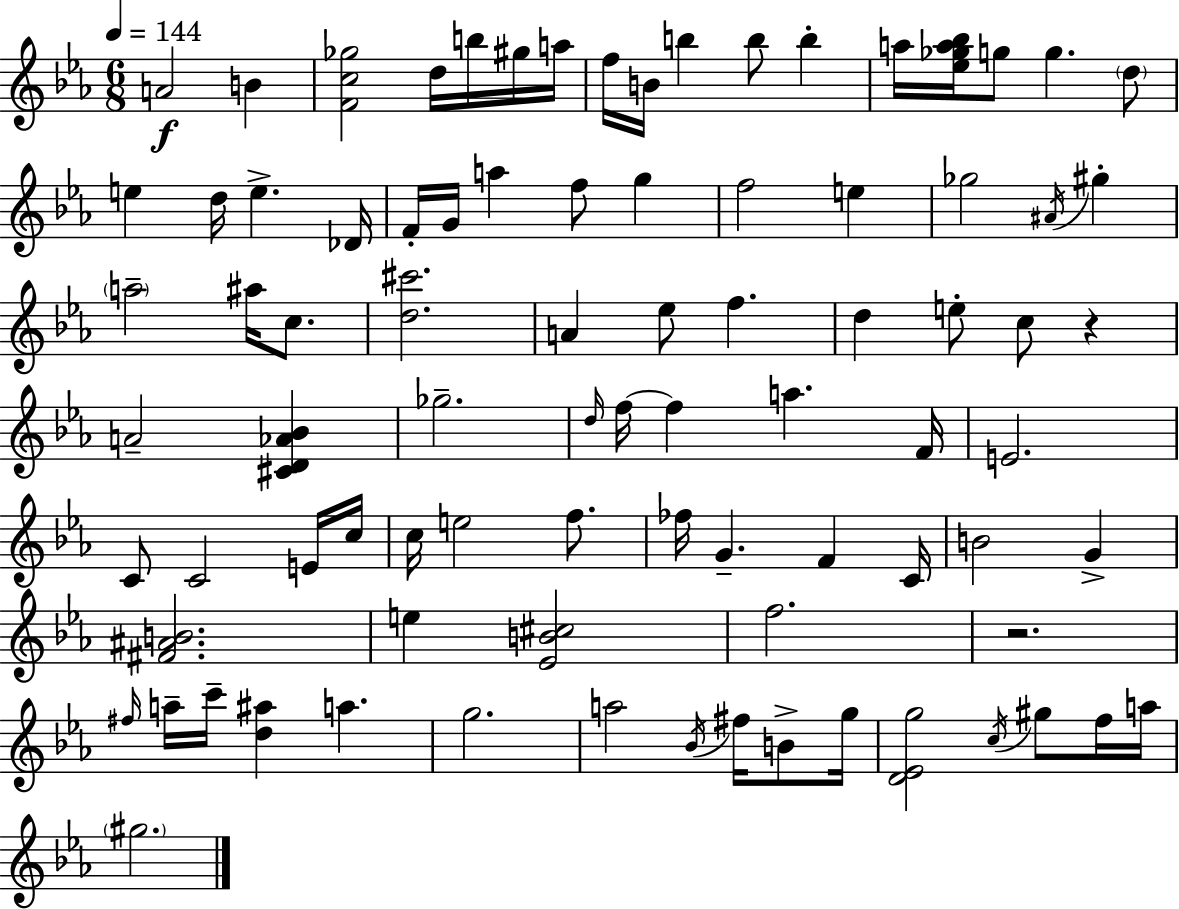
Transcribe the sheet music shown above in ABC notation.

X:1
T:
M:6/8
L:1/8
Q:1/4=144
K:Eb
!f!=A4 =B2 | [Fc_g]4 d/2 =b/2 ^g/2 =a/2 | f/2 =B/2 =b2 =b .=b2 | =a/2 [e_g=ab]/2 =g =g3 d |
=e2 d/2 !accent!=e3 _D/2 | .F/2 G/2 =a2 f g2 | f4 =e2 | _g4 {/^A/2} .^g2 |
!tenuto!=a4 ^a/2 c3/2 | [d^c']6 | =A2 e f3 | d2 .=e c z2 |
!tenuto!=A4 [^CD_AB]2 | !tenuto!_g6 | {d/2} f/2- f2 =a3 F/2 | =E6 |
C C4 =E/2 c/2 | c/2 =e4 f3/2 | _f/2 !tenuto!G3 =F2 C/2 | =B4 !accent!G2 |
[^F^A=B]6 | =e2 [_E=B^c]4 | f6 | z6 |
{^f/2} !tenuto!=a/2 !tenuto!c'/2 [d^a]2 =a3 | g6 | =a4 {/B/2} ^f/2 !accent!=B g/2 | [DEg]4 {/c/2} ^g f/2 =a/2 |
^g6 |]